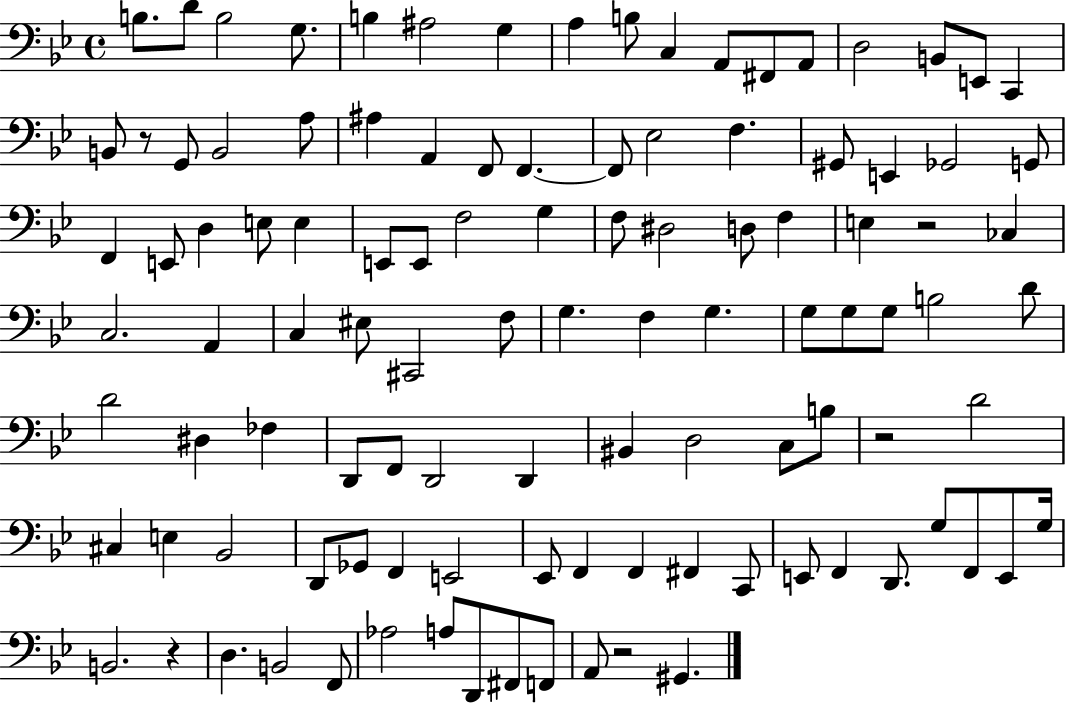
B3/e. D4/e B3/h G3/e. B3/q A#3/h G3/q A3/q B3/e C3/q A2/e F#2/e A2/e D3/h B2/e E2/e C2/q B2/e R/e G2/e B2/h A3/e A#3/q A2/q F2/e F2/q. F2/e Eb3/h F3/q. G#2/e E2/q Gb2/h G2/e F2/q E2/e D3/q E3/e E3/q E2/e E2/e F3/h G3/q F3/e D#3/h D3/e F3/q E3/q R/h Cb3/q C3/h. A2/q C3/q E#3/e C#2/h F3/e G3/q. F3/q G3/q. G3/e G3/e G3/e B3/h D4/e D4/h D#3/q Fb3/q D2/e F2/e D2/h D2/q B#2/q D3/h C3/e B3/e R/h D4/h C#3/q E3/q Bb2/h D2/e Gb2/e F2/q E2/h Eb2/e F2/q F2/q F#2/q C2/e E2/e F2/q D2/e. G3/e F2/e E2/e G3/s B2/h. R/q D3/q. B2/h F2/e Ab3/h A3/e D2/e F#2/e F2/e A2/e R/h G#2/q.